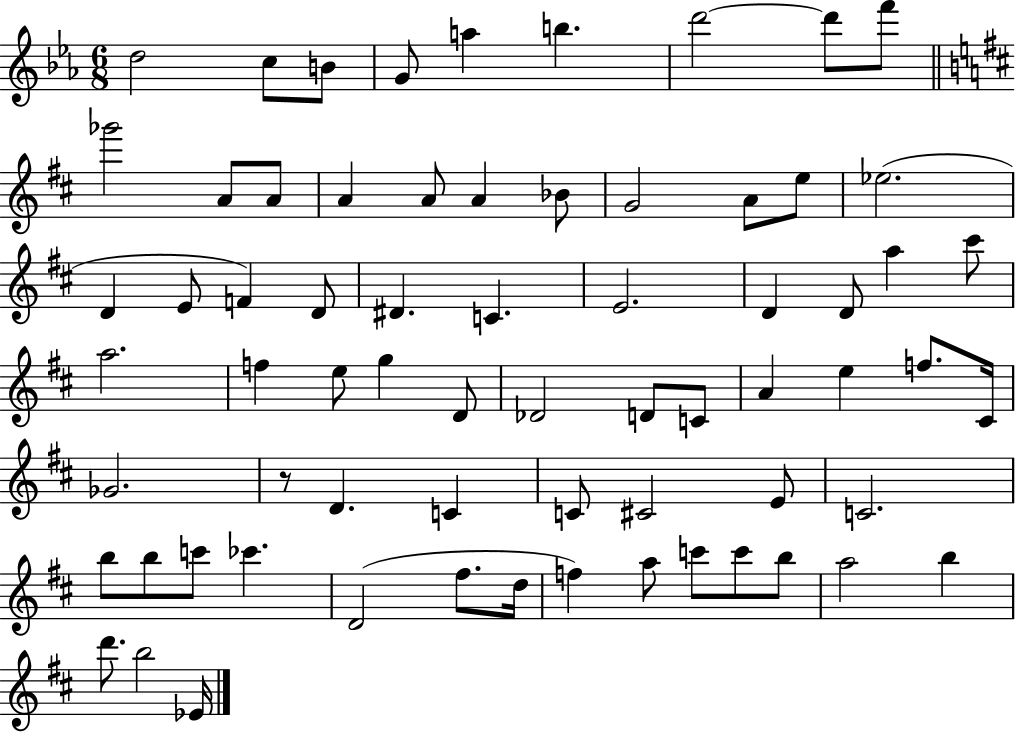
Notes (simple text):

D5/h C5/e B4/e G4/e A5/q B5/q. D6/h D6/e F6/e Gb6/h A4/e A4/e A4/q A4/e A4/q Bb4/e G4/h A4/e E5/e Eb5/h. D4/q E4/e F4/q D4/e D#4/q. C4/q. E4/h. D4/q D4/e A5/q C#6/e A5/h. F5/q E5/e G5/q D4/e Db4/h D4/e C4/e A4/q E5/q F5/e. C#4/s Gb4/h. R/e D4/q. C4/q C4/e C#4/h E4/e C4/h. B5/e B5/e C6/e Cb6/q. D4/h F#5/e. D5/s F5/q A5/e C6/e C6/e B5/e A5/h B5/q D6/e. B5/h Eb4/s